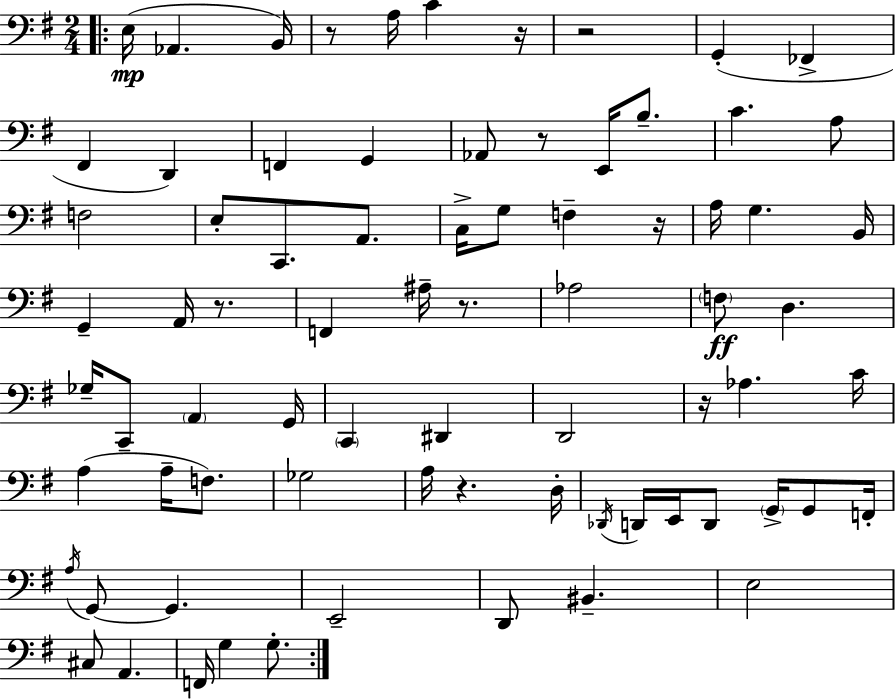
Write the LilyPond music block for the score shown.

{
  \clef bass
  \numericTimeSignature
  \time 2/4
  \key e \minor
  \repeat volta 2 { \bar ".|:" e16(\mp aes,4. b,16) | r8 a16 c'4 r16 | r2 | g,4-.( fes,4-> | \break fis,4 d,4) | f,4 g,4 | aes,8 r8 e,16 b8.-- | c'4. a8 | \break f2 | e8-. c,8. a,8. | c16-> g8 f4-- r16 | a16 g4. b,16 | \break g,4-- a,16 r8. | f,4 ais16-- r8. | aes2 | \parenthesize f8\ff d4. | \break ges16-- c,8-- \parenthesize a,4 g,16 | \parenthesize c,4 dis,4 | d,2 | r16 aes4. c'16 | \break a4( a16-- f8.) | ges2 | a16 r4. d16-. | \acciaccatura { des,16 } d,16 e,16 d,8 \parenthesize g,16-> g,8 f,16-. | \break \acciaccatura { a16 } g,8~ g,4. | e,2-- | d,8 bis,4.-- | e2 | \break cis8 a,4. | f,16 g4 g8.-. | }
}